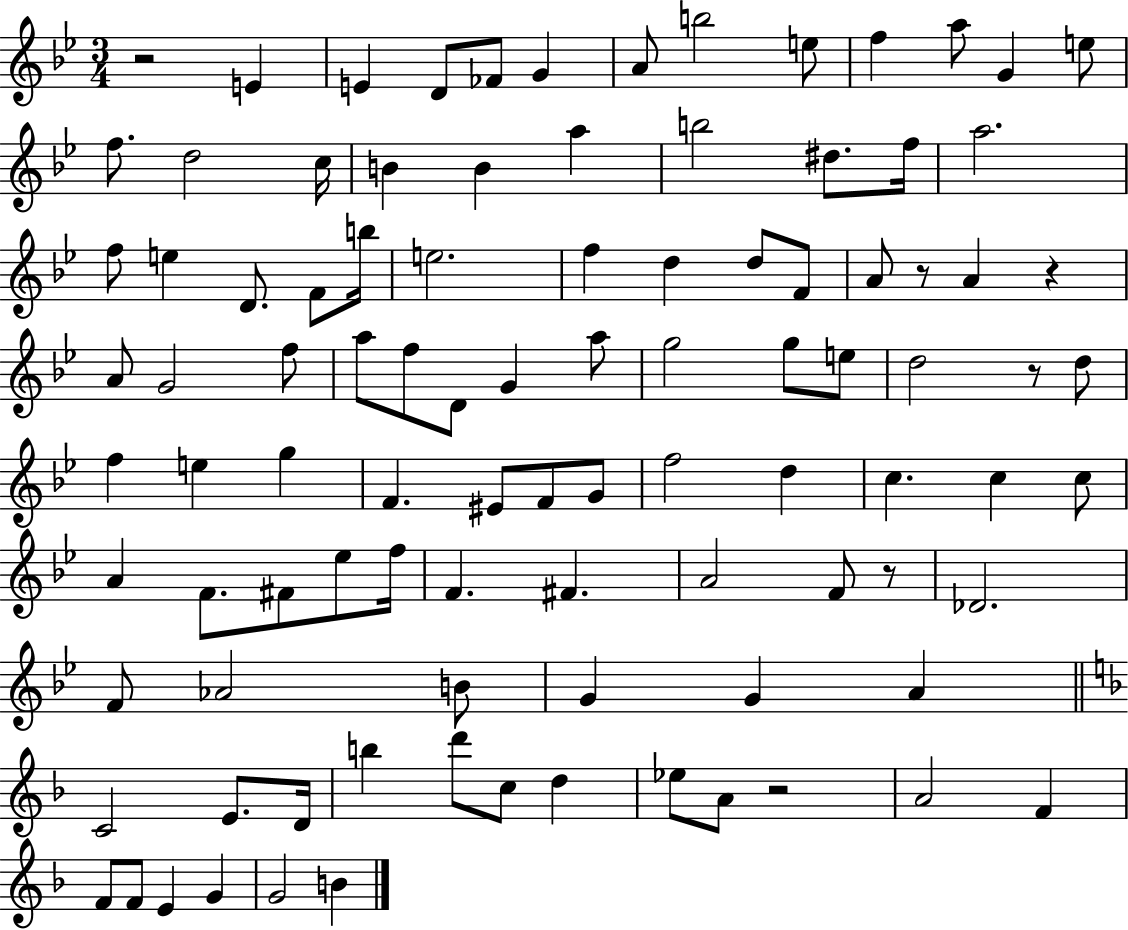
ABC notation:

X:1
T:
M:3/4
L:1/8
K:Bb
z4 =E2 | =E2 D _F G2 | A =b4 =e | f2 a G2 =e |
f3/2 d4 c/2 | =B2 =B2 a2 | =b4 ^d3/2 f/2 | a6 |
f =e2 D3/2 F =b/2 | =e6 | f2 d2 d F | A z A2 z2 |
A G4 f | a f D G2 a | g4 g =e | d4 z d |
f2 =e2 g2 | F3 ^E F G | f4 d2 | c3 c2 c |
A2 F3/2 ^F e =f/2 | F3 ^F3 | A4 F z | _D6 |
F _A4 =B | G2 G2 A2 ||
K:F
C4 E3/2 D/2 | =b2 d' c d2 | _e A z4 | A4 F2 |
F F E2 G2 | G4 =B2 |]